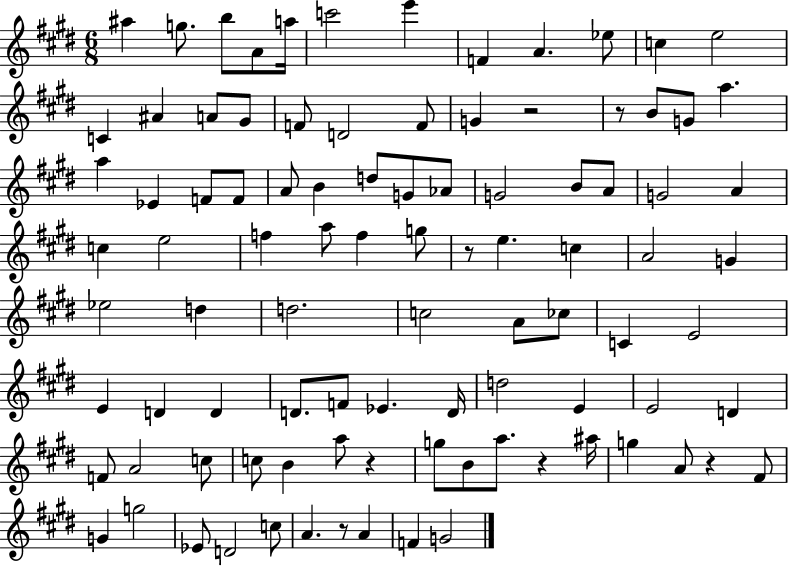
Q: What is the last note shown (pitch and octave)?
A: G4